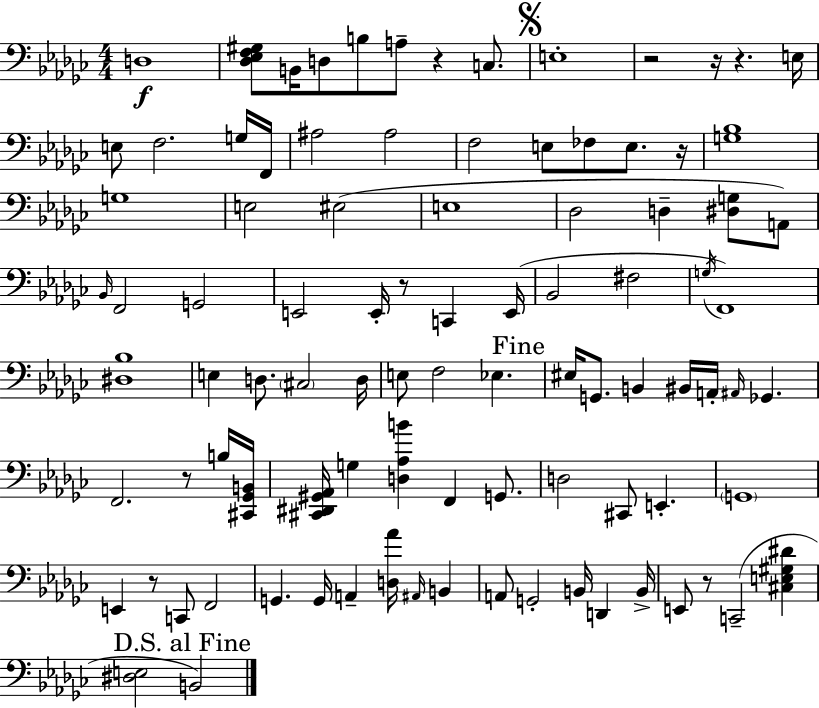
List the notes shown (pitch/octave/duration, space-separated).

D3/w [Db3,Eb3,F3,G#3]/e B2/s D3/e B3/e A3/e R/q C3/e. E3/w R/h R/s R/q. E3/s E3/e F3/h. G3/s F2/s A#3/h A#3/h F3/h E3/e Fb3/e E3/e. R/s [G3,Bb3]/w G3/w E3/h E#3/h E3/w Db3/h D3/q [D#3,G3]/e A2/e {Bb2/s} F2/h G2/h E2/h E2/s R/e C2/q E2/s Bb2/h F#3/h {G3/s} F2/w [D#3,Bb3]/w E3/q D3/e. C#3/h D3/s E3/e F3/h Eb3/q. E#3/s G2/e. B2/q B#2/s A2/s {A#2/s} Gb2/q. F2/h. R/e B3/s [C#2,Gb2,B2]/s [C#2,D#2,G#2,Ab2]/s G3/q [D3,Ab3,B4]/q F2/q G2/e. D3/h C#2/e E2/q. G2/w E2/q R/e C2/e F2/h G2/q. G2/s A2/q [D3,Ab4]/s {A#2/s} B2/q A2/e G2/h B2/s D2/q B2/s E2/e R/e C2/h [C#3,E3,G#3,D#4]/q [D#3,E3]/h B2/h